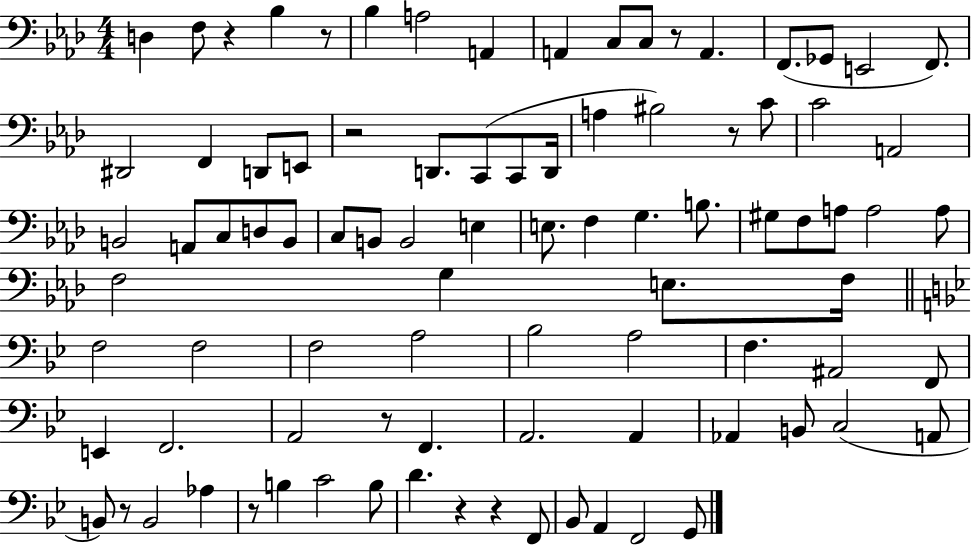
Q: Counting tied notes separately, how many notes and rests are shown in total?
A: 90